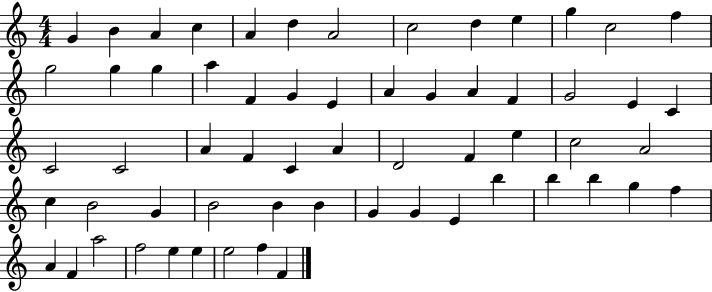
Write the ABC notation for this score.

X:1
T:
M:4/4
L:1/8
K:C
G2 B2 A2 c2 | A2 d2 A4 | c4 d2 e2 | g2 c4 f2 |
g4 g2 g2 | a2 F2 G2 E2 | A2 G2 A2 F2 | G4 E2 C2 |
C4 C4 | A2 F2 C2 A2 | D4 F2 e2 | c4 A4 |
c2 B4 G2 | B4 B2 B2 | G2 G2 E2 b2 | b2 b2 g2 f2 |
A2 F2 a4 | f4 e2 e2 | e4 f2 F2 |]